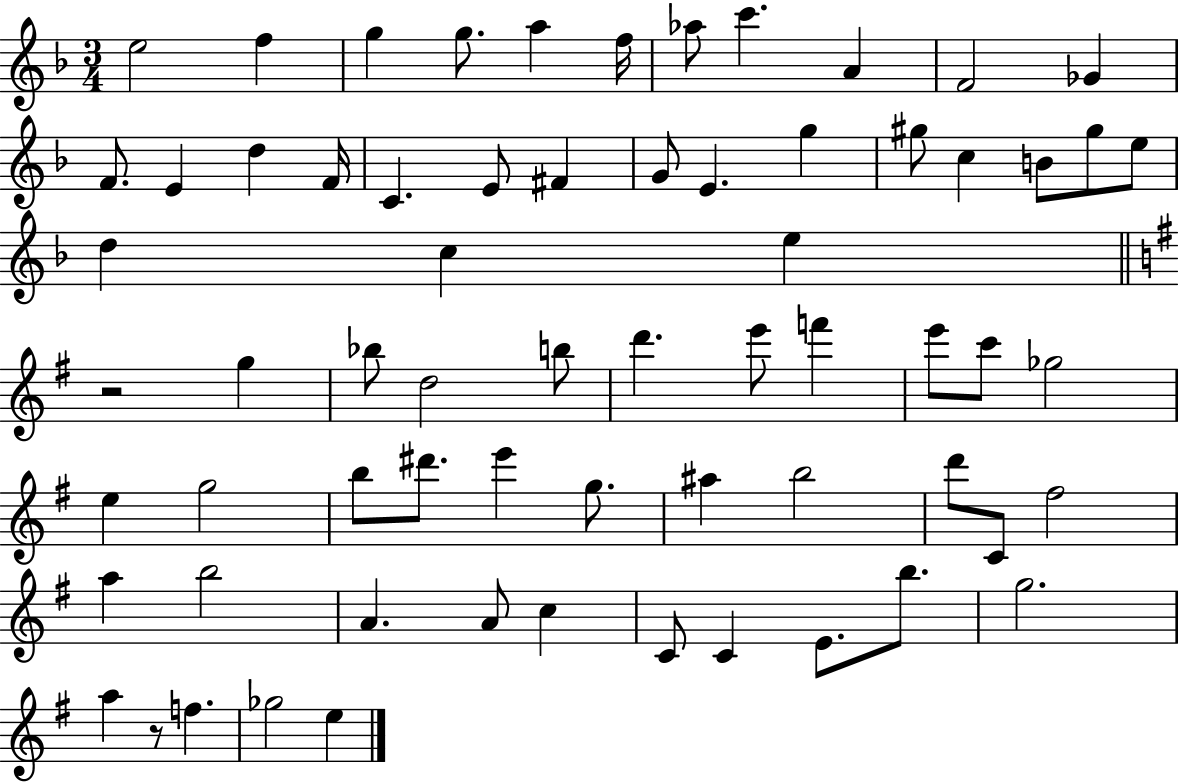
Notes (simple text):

E5/h F5/q G5/q G5/e. A5/q F5/s Ab5/e C6/q. A4/q F4/h Gb4/q F4/e. E4/q D5/q F4/s C4/q. E4/e F#4/q G4/e E4/q. G5/q G#5/e C5/q B4/e G#5/e E5/e D5/q C5/q E5/q R/h G5/q Bb5/e D5/h B5/e D6/q. E6/e F6/q E6/e C6/e Gb5/h E5/q G5/h B5/e D#6/e. E6/q G5/e. A#5/q B5/h D6/e C4/e F#5/h A5/q B5/h A4/q. A4/e C5/q C4/e C4/q E4/e. B5/e. G5/h. A5/q R/e F5/q. Gb5/h E5/q